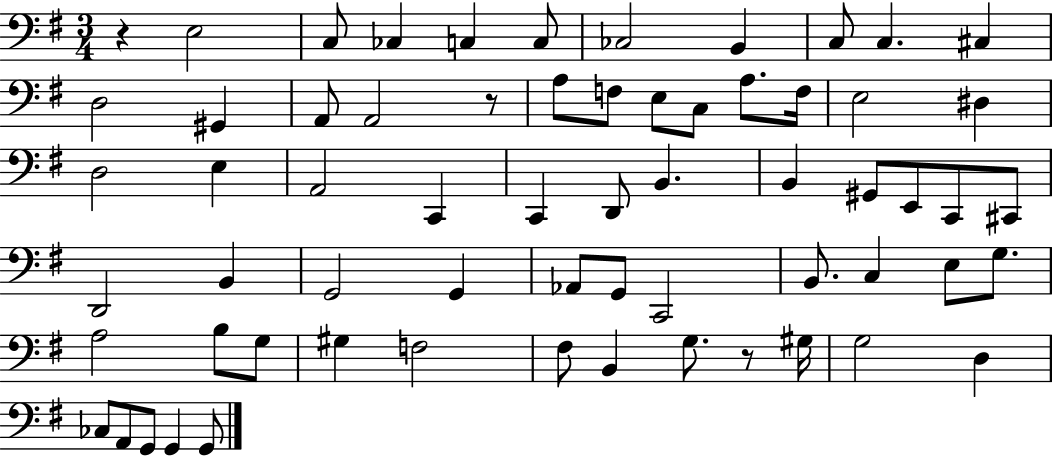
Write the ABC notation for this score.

X:1
T:
M:3/4
L:1/8
K:G clef=bass
z2 E,4 | C, _C,2 =C,2 =C, | _C,4 B,,2 | C, C,3 ^C,2 |
D,4 ^G,,2 | A,, A,,4 z | A, =F, E, C, A,3/2 =F,/2 | E,4 ^D,2 |
D,4 E,2 | A,,4 C,,2 | C,,2 D,, B,,3 | B,,2 ^G,, E,, C,, ^C,, |
D,,4 B,,2 | G,,4 G,,2 | _A,, G,, C,,4 | B,,3/2 C,2 E, G,3/2 |
A,4 B, G, | ^G,2 =F,4 | F, B,,2 G,3/2 z ^G,/2 | G,4 D,2 |
_C, A,, G,, G,,2 G,, |]